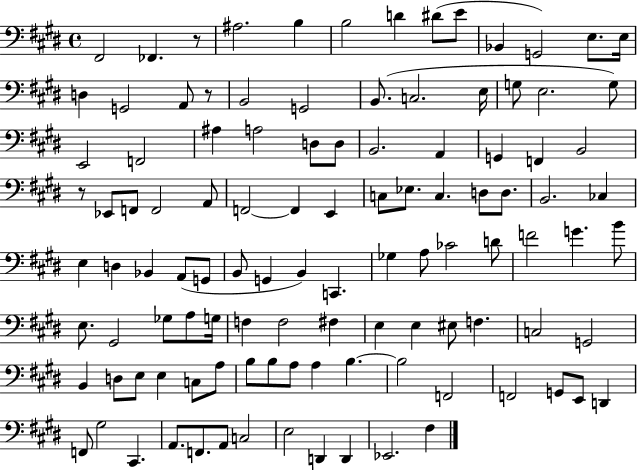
{
  \clef bass
  \time 4/4
  \defaultTimeSignature
  \key e \major
  fis,2 fes,4. r8 | ais2. b4 | b2 d'4 dis'8( e'8 | bes,4 g,2) e8. e16 | \break d4 g,2 a,8 r8 | b,2 g,2 | b,8.( c2. e16 | g8 e2. g8) | \break e,2 f,2 | ais4 a2 d8 d8 | b,2. a,4 | g,4 f,4 b,2 | \break r8 ees,8 f,8 f,2 a,8 | f,2~ f,4 e,4 | c8 ees8. c4. d8 d8. | b,2. ces4 | \break e4 d4 bes,4 a,8( g,8 | b,8 g,4 b,4) c,4. | ges4 a8 ces'2 d'8 | f'2 g'4. b'8 | \break e8. gis,2 ges8 a8 g16 | f4 f2 fis4 | e4 e4 eis8 f4. | c2 g,2 | \break b,4 d8 e8 e4 c8 a8 | b8 b8 a8 a4 b4.~ | b2 f,2 | f,2 g,8 e,8 d,4 | \break f,8 gis2 cis,4. | a,8. f,8. a,8 c2 | e2 d,4 d,4 | ees,2. fis4 | \break \bar "|."
}